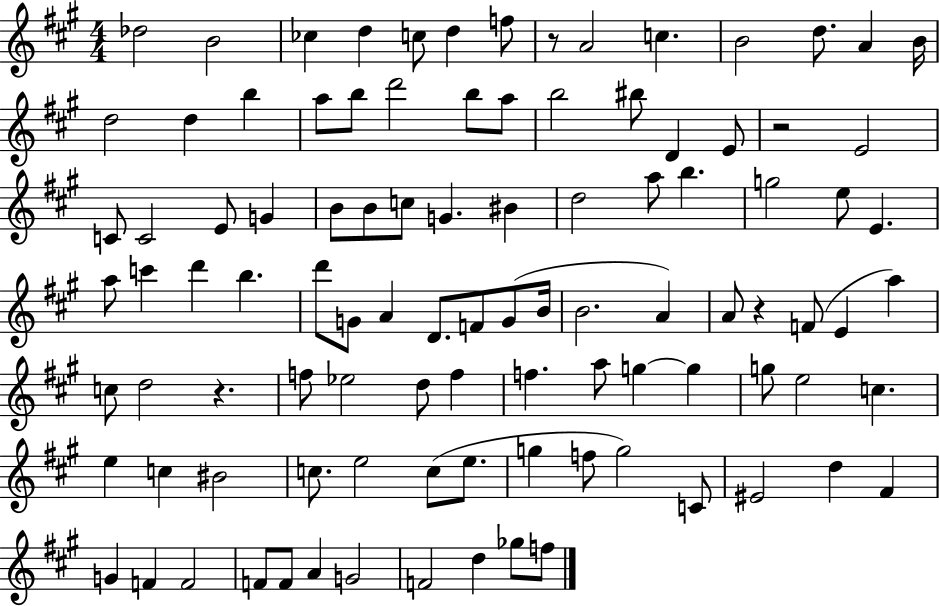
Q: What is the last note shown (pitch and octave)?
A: F5